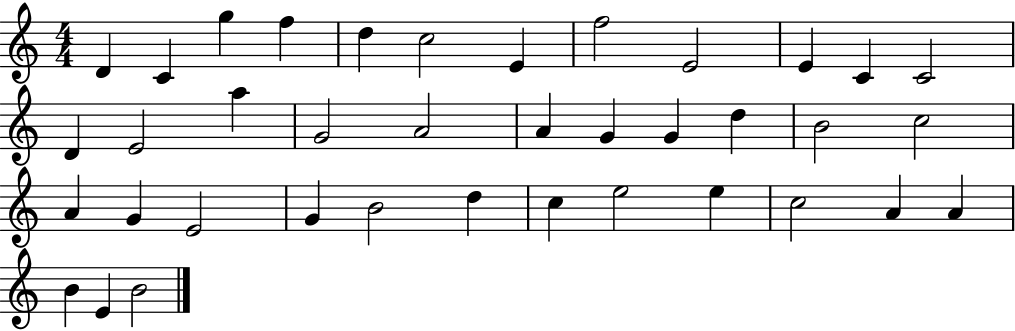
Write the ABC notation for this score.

X:1
T:
M:4/4
L:1/8
K:C
D2 C2 g2 f2 | d2 c4 E2 | f4 E4 | E2 C2 C4 |
D2 E4 a2 | G4 A4 | A2 G2 G2 d2 | B4 c4 |
A2 G2 E4 | G2 B4 d2 | c2 e4 e2 | c4 A2 A2 |
B2 E2 B4 |]